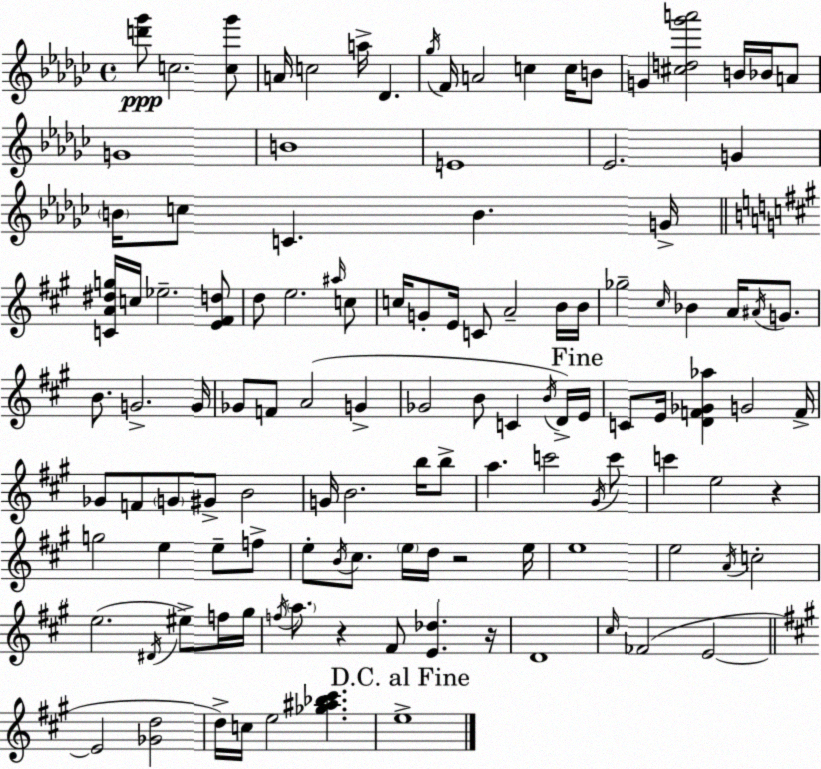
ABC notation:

X:1
T:
M:C
L:1/8
K:Ebm
!ppp![=d'g'] =c6 [=cg'] | =A/2 =c4 !accent!=a/2 D3 | {/g/2} F/2 =A4 =c2 =c/2 =B | =G2 [^c=d_g'=a']4 =B/2 _B/2 =A |
=G8 | =B8 | =E8 | E6 =G2 |
=B/2 =c =C3 =B3 !accent!=G/2 ||
K:A
[=CA^d=g]/2 =c/2 !tenuto!_e6 [=EF=d] | d e6 {^a/2} =c | =c/2 .=G E/2 =C !tenuto!A4 B/2 B/2 | !tenuto!_g4 {c/2} _B2 A/2 {/^A/2} =G3/2 |
B3/2 !accent!=G6 =G/2 | _G =F (A4 !accent!=G2 | _G4 B =C2 {/B/2} !accent!D/2) E/2 "^Fine"| =C E/2 [D=F_G_a]2 =G4 !accent!=F/2 |
_G =F =G !accent!^G B4 | =G/2 B6 b/2 !accent!b | a3 =c'4 {/G/2} =c' | =c'2 e4 z2 |
=g4 e2 !tenuto!e !accent!=f | .e {/B/2} c3/2 e/2 d/2 z4 e/2 | e8 | e4 {/A/2} .=c4 |
(e6 {/^D/2} !accent!^e) =f/2 g/2 | {/=f/2} a3/2 z2 ^F [E_d]3 z/2 | D8 | {c/2} (_F4 E4- ||
K:A
E4 [_Gd]4 | !accent!d/2) =c/2 e4 [_g^a_b^c']3 | !accent!e8 "^D.C. al Fine"|]